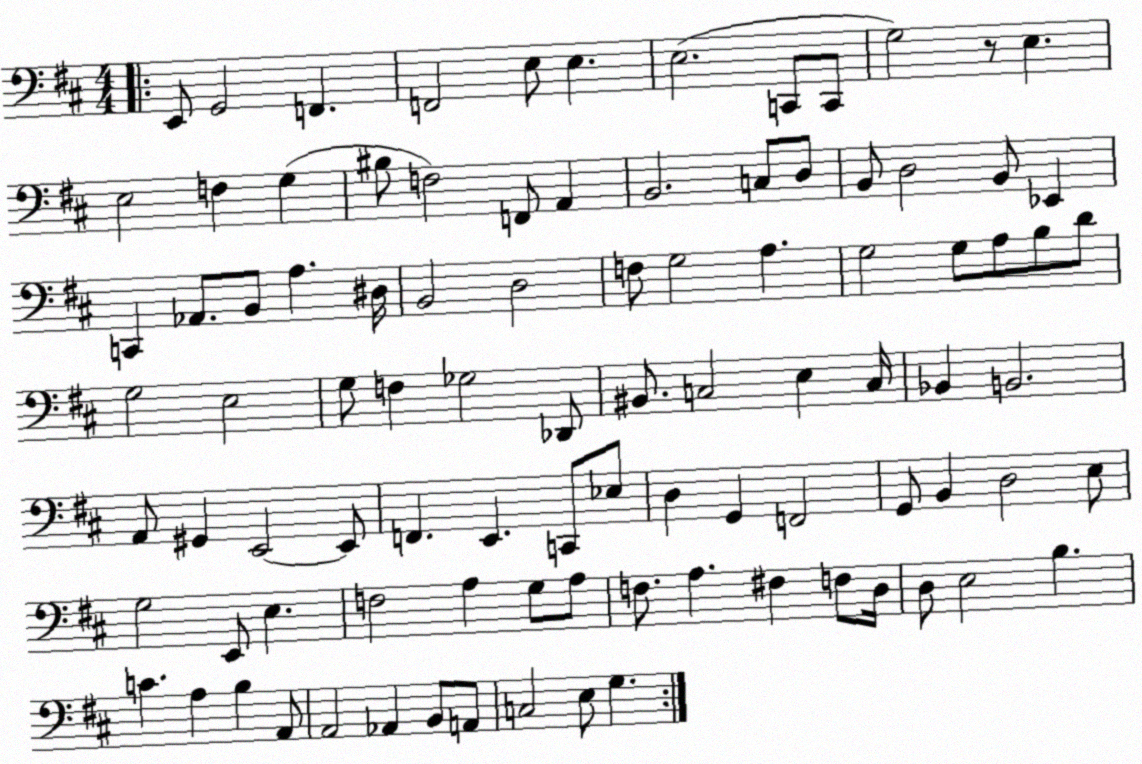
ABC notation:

X:1
T:
M:4/4
L:1/8
K:D clef=bass
|: E,, G,,4 =F,,3 | =F,,4 E, E,3 | (E,6 =C,, =C,, | G,4) z E,3 |
E,4 =F,2 (G,2 | ^B, =F,4) =F,, A,,2 | B,,6 =C, D, | B,, D,4 B,, _E,,2 |
=C,,2 _A,,3/2 B,, =A,3 ^D,/2 | B,,4 D,4 | =F, G,4 A,3 | G,4 G, A, B, D |
G,4 E,4 | G, =F,2 _G,4 _D,, | ^B,,3/2 =C,4 E,2 =C,/2 | _B,,2 =B,,6 |
A,, ^G,,2 E,,4- E,, | =F,,3 E,,3 =C,, _E, | D,2 G,,2 =F,,4 | G,, B,,2 D,4 E, |
G,4 E,, E,3 | =F,4 A,2 G, A, | =F,3/2 A,3 ^F,2 =F, D,/2 | D, E,4 B,3 |
=C3 A,2 B,2 A,, | A,,4 _A,,2 B,, =A,, | =C,4 E, G,3 :|